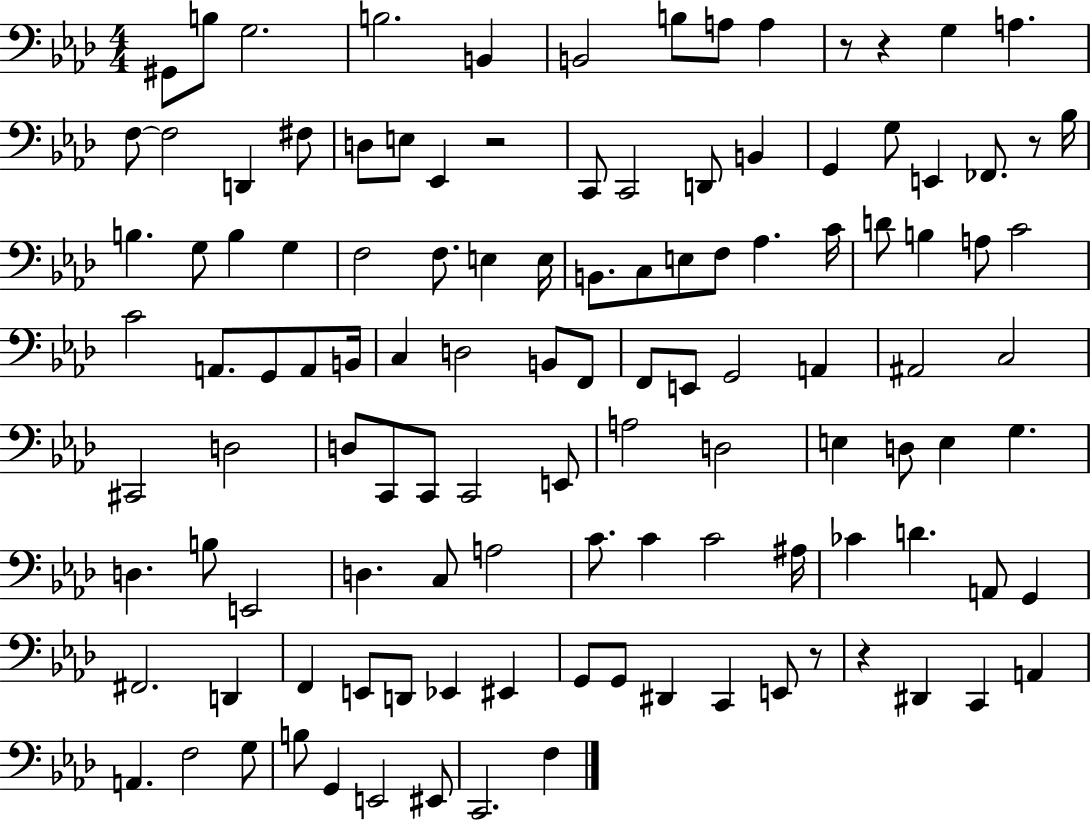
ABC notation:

X:1
T:
M:4/4
L:1/8
K:Ab clef=bass
^G,, =B, =G,6 | =B,6 =B,,2 | =B,,4 =B, =A, =A,2 | z z2 G,2 =A,3 |
F,- F,4 =D,,2 ^F, | =D, =E, _E,,2 z4 | C,, C,,4 =D,, =B,,2 | G,,2 G, =E,,2 _F,,3/2 z B,/2 |
=B,3 G, =B,2 G,2 | F,4 F,3/2 =E,2 =E,/2 | =B,,3/2 C, =E, F, A,3 C/2 | =D =B,2 =A, C4 |
C4 =A,,3/2 G,, =A,, =B,,/2 | C,2 =D,4 =B,, F,, | F,, =E,, G,,4 =A,,2 | ^A,,4 C,4 |
^C,,4 =D,4 | =D, C,, C,, C,,4 =E,, | =A,4 =D,4 | =E,2 =D, =E,2 G,3 |
=D,3 =B, =E,,4 | =D,3 C, =A,4 | C3/2 C2 C4 ^A,/2 | _C2 =D3 =A,, G,,2 |
^F,,6 =D,,2 | F,,2 =E,, =D,, _E,,2 ^E,,2 | G,, G,, ^D,,2 C,,2 =E,, z | z2 ^D,,2 C,,2 =A,,2 |
=A,,3 F,4 G, | =B, G,,2 =E,,4 ^E,, | C,,6 F,2 |]